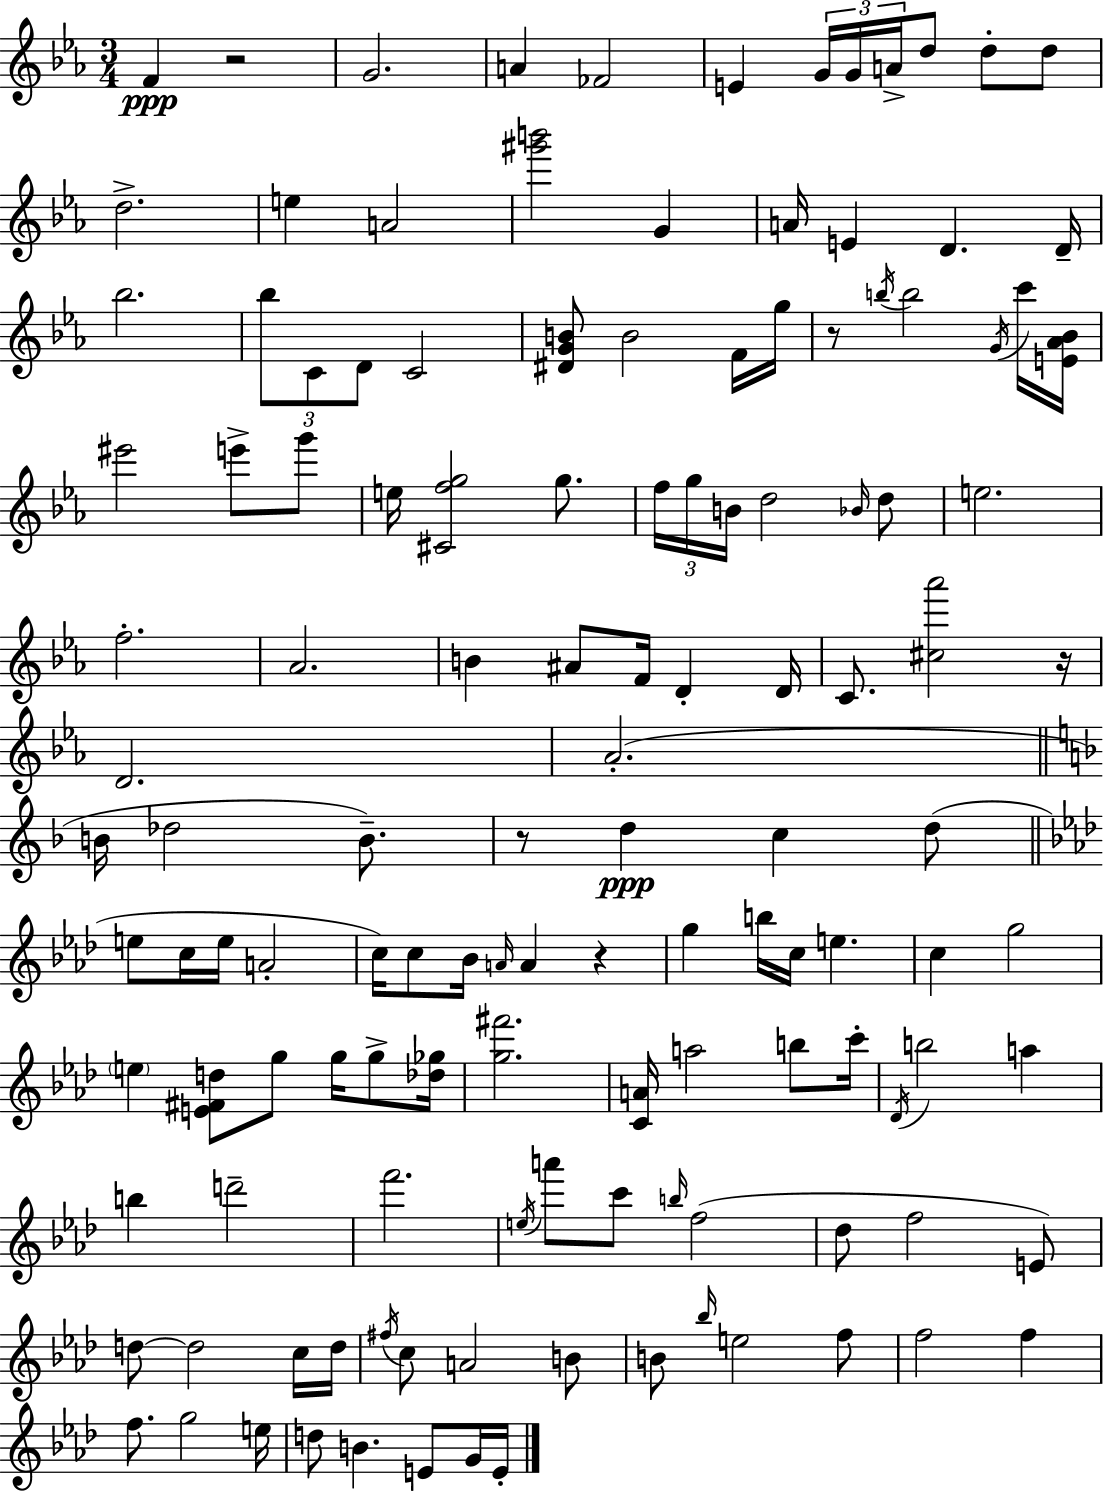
X:1
T:
M:3/4
L:1/8
K:Cm
!ppp!F2 z4 | G6 | =A2 _F4 | =E2 (3G/2 G/2 !accent!=A/2 d .d d |
!accent!d6 | =e2 =A4 | [^g'=b']4 =G2 | =A/2 =E2 D3 !tenuto!D/2 |
b6 | (3b C D C4 | [^DG=B] =B4 F/2 g/2 | z {/=b/2} =b4 {/G/2} c'/2 [=EA_B]/2 |
^e'4 !accent!=e' g' | =e/2 [^Cfg]4 g3/2 | (3f/2 g/2 =B/2 d4 {_B/2} d | =e6 |
.f6 | A6 | =B2 ^A F/2 .D2 D/2 | C3/2 [^ca']4 z/2 |
D6 | (.A6 ||
K:F
=B/2 _d4 !tenuto!=B3/2) | z !ppp!d2 c2 (d ||
K:Ab
=e c/2 =e/2 .=A4 | c/2) c B/2 {=A/2} =A2 z2 | g2 =b/2 c/2 =e3 | c2 g4 |
=e2 [=E^F=d] g g/2 !accent!g [_d_g]/2 | [g^f']6 | [C=A]/2 =a4 =b .c'/2 | {/D/2} =b4 =a2 |
=b2 !tenuto!=d'4 | f'6 | {/=e/2} =a' c' {=b/2} (f4 | d f4 =E) |
=d- =d4 c/2 =d/2 | {/^f/2} c =A4 =B | =B {_b/2} =e4 f | f4 f2 |
f3/2 g4 =e/2 | =d =B3 =E G/2 .=E/2 |]